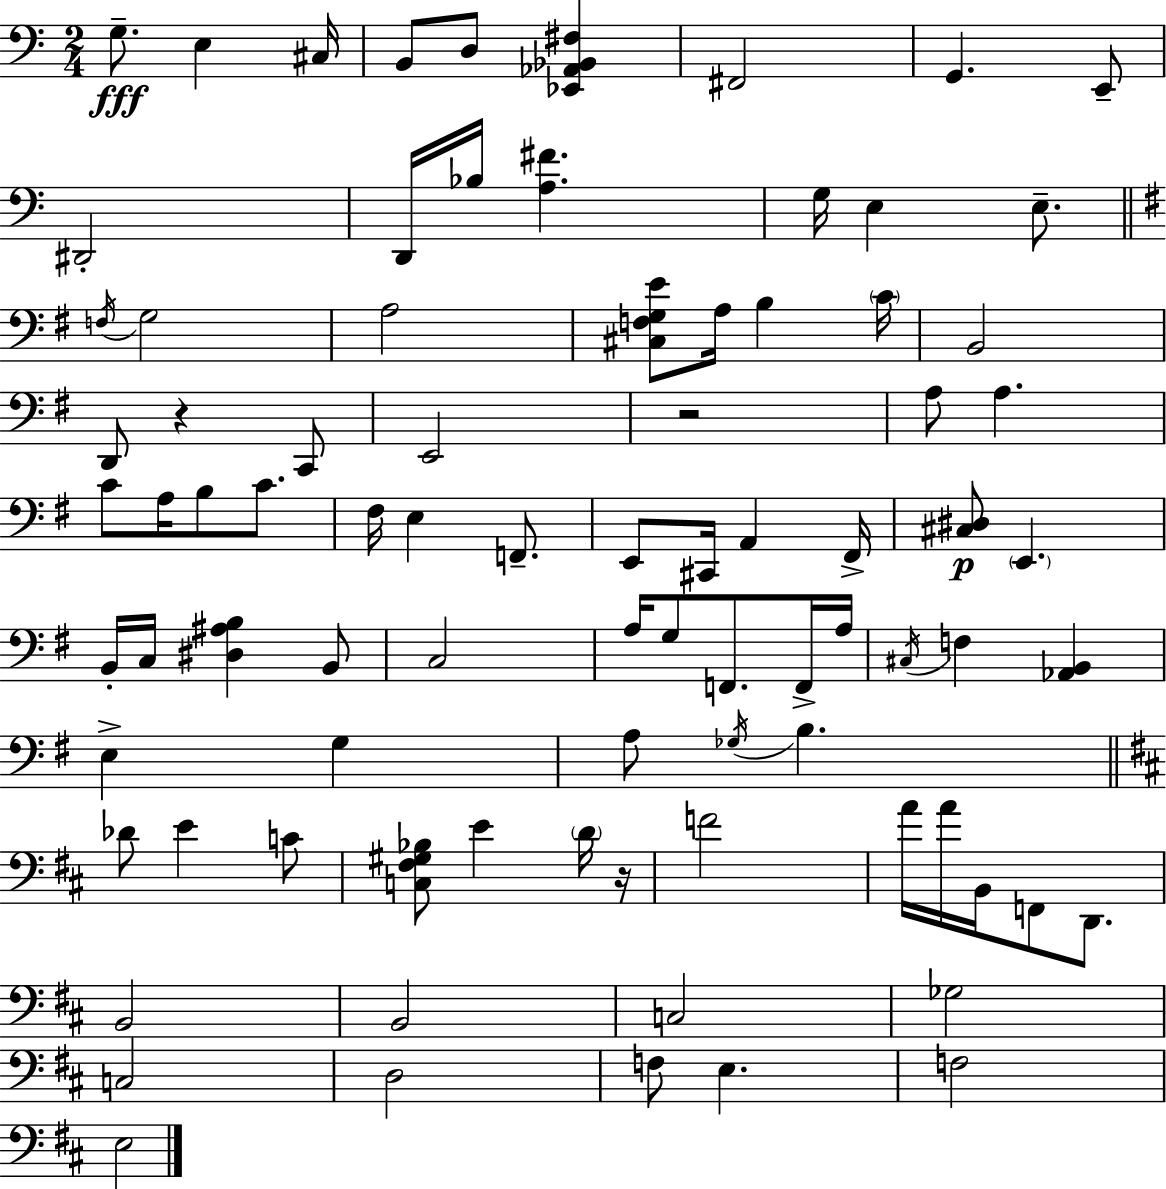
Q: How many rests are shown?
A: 3